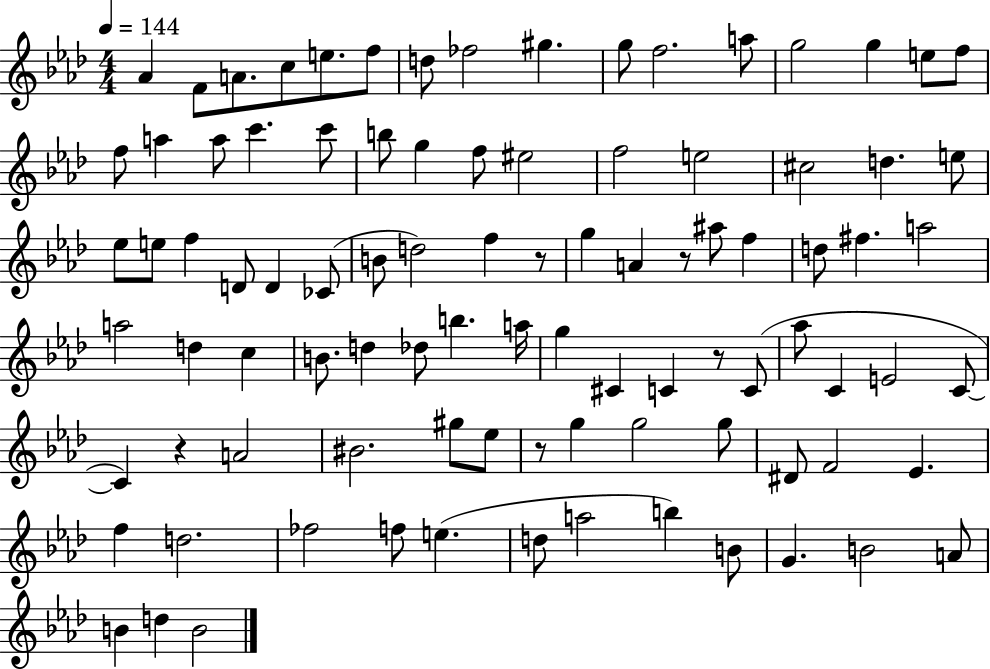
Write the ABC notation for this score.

X:1
T:
M:4/4
L:1/8
Q:1/4=144
K:Ab
A2 F =A3/2 c =e3/2 f | =d _f4 ^g3 | g f6 =a | g4 g2 =e f |
f =a2 =a c'3 c' | =b g2 f ^e4 | f4 =e4 | ^c4 =d3 =e |
e =e f2 =D =D2 (_C | =B =d4) f2 z | g2 =A2 z ^a f2 | =d ^f3 =a4 |
=a4 =d2 c2 | =B3/2 =d2 _d =b3 =a/2 | g2 ^C2 =C2 z (=C | a C2 =E4 C- |
C2) z2 =A4 | ^B6 ^g e | z g2 g4 g | ^D F4 E3 |
f2 =d6 | _f4 =f (=e3 | =d =a4 =b2) =B | G3 =B4 =A |
=B2 =d2 =B4 |]